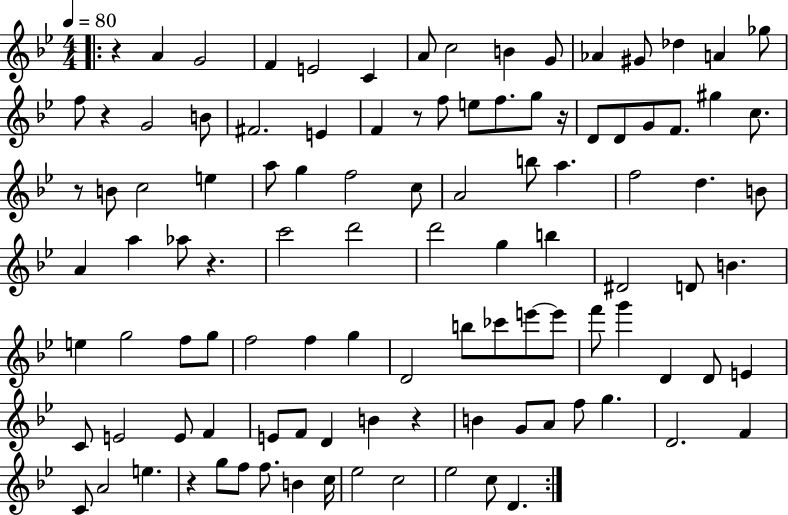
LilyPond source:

{
  \clef treble
  \numericTimeSignature
  \time 4/4
  \key bes \major
  \tempo 4 = 80
  \repeat volta 2 { \bar ".|:" r4 a'4 g'2 | f'4 e'2 c'4 | a'8 c''2 b'4 g'8 | aes'4 gis'8 des''4 a'4 ges''8 | \break f''8 r4 g'2 b'8 | fis'2. e'4 | f'4 r8 f''8 e''8 f''8. g''8 r16 | d'8 d'8 g'8 f'8. gis''4 c''8. | \break r8 b'8 c''2 e''4 | a''8 g''4 f''2 c''8 | a'2 b''8 a''4. | f''2 d''4. b'8 | \break a'4 a''4 aes''8 r4. | c'''2 d'''2 | d'''2 g''4 b''4 | dis'2 d'8 b'4. | \break e''4 g''2 f''8 g''8 | f''2 f''4 g''4 | d'2 b''8 ces'''8 e'''8~ e'''8 | f'''8 g'''4 d'4 d'8 e'4 | \break c'8 e'2 e'8 f'4 | e'8 f'8 d'4 b'4 r4 | b'4 g'8 a'8 f''8 g''4. | d'2. f'4 | \break c'8 a'2 e''4. | r4 g''8 f''8 f''8. b'4 c''16 | ees''2 c''2 | ees''2 c''8 d'4. | \break }
}